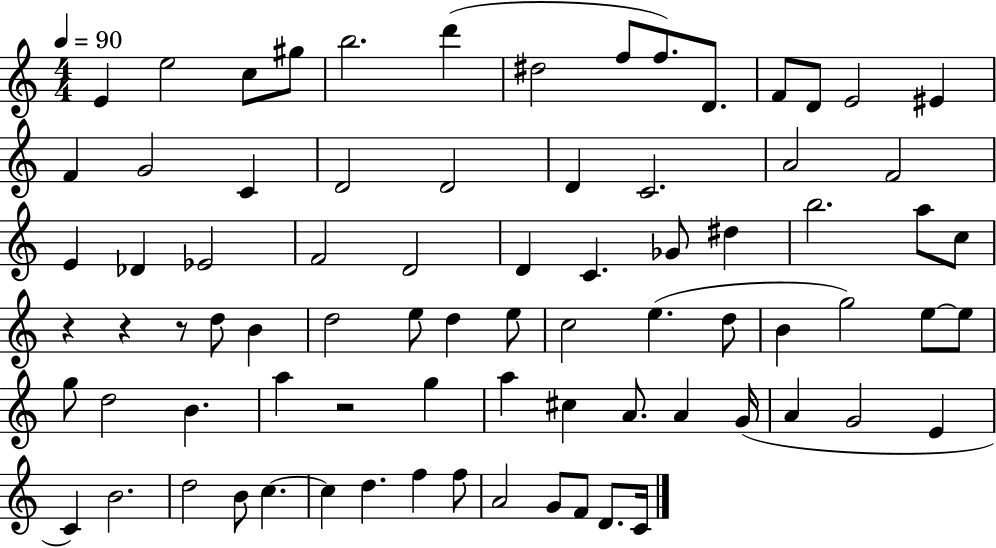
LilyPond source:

{
  \clef treble
  \numericTimeSignature
  \time 4/4
  \key c \major
  \tempo 4 = 90
  e'4 e''2 c''8 gis''8 | b''2. d'''4( | dis''2 f''8 f''8.) d'8. | f'8 d'8 e'2 eis'4 | \break f'4 g'2 c'4 | d'2 d'2 | d'4 c'2. | a'2 f'2 | \break e'4 des'4 ees'2 | f'2 d'2 | d'4 c'4. ges'8 dis''4 | b''2. a''8 c''8 | \break r4 r4 r8 d''8 b'4 | d''2 e''8 d''4 e''8 | c''2 e''4.( d''8 | b'4 g''2) e''8~ e''8 | \break g''8 d''2 b'4. | a''4 r2 g''4 | a''4 cis''4 a'8. a'4 g'16( | a'4 g'2 e'4 | \break c'4) b'2. | d''2 b'8 c''4.~ | c''4 d''4. f''4 f''8 | a'2 g'8 f'8 d'8. c'16 | \break \bar "|."
}